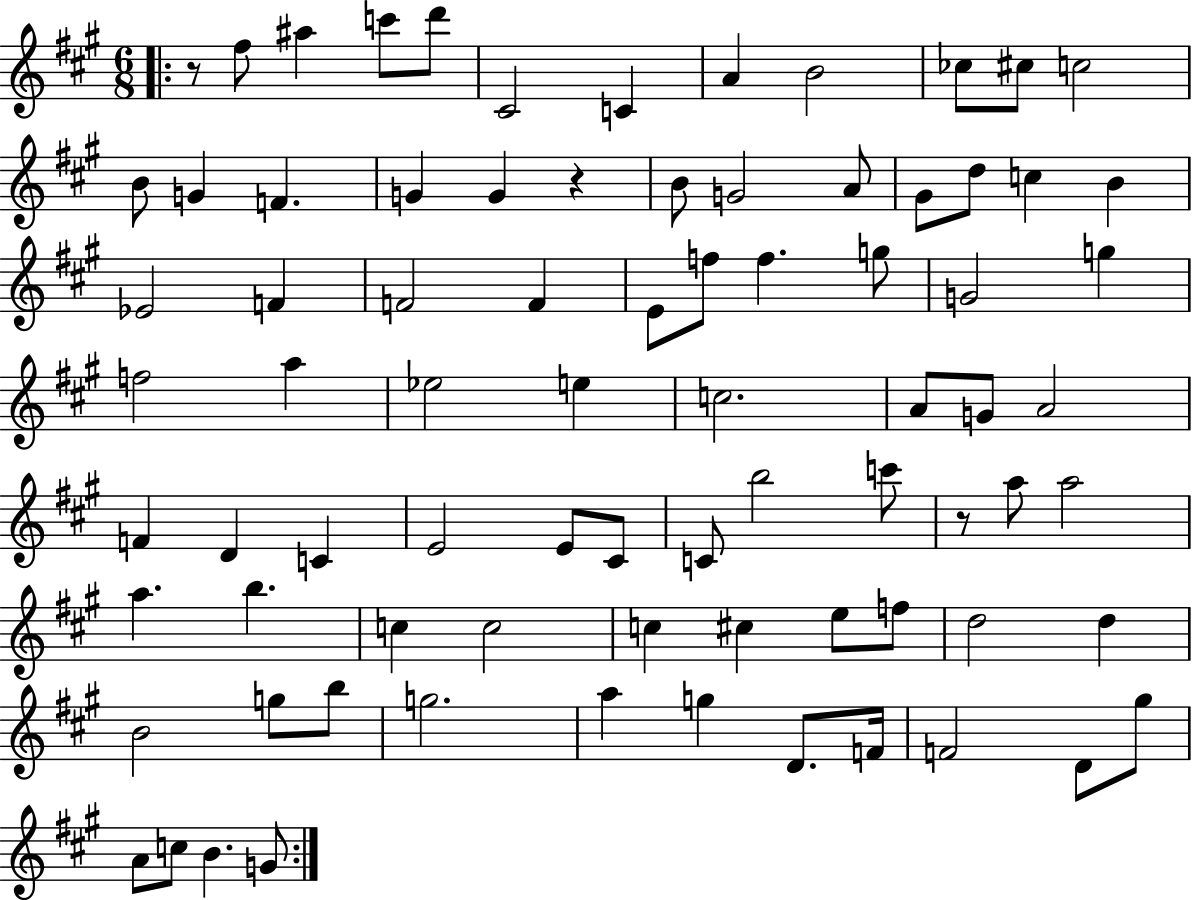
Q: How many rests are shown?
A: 3